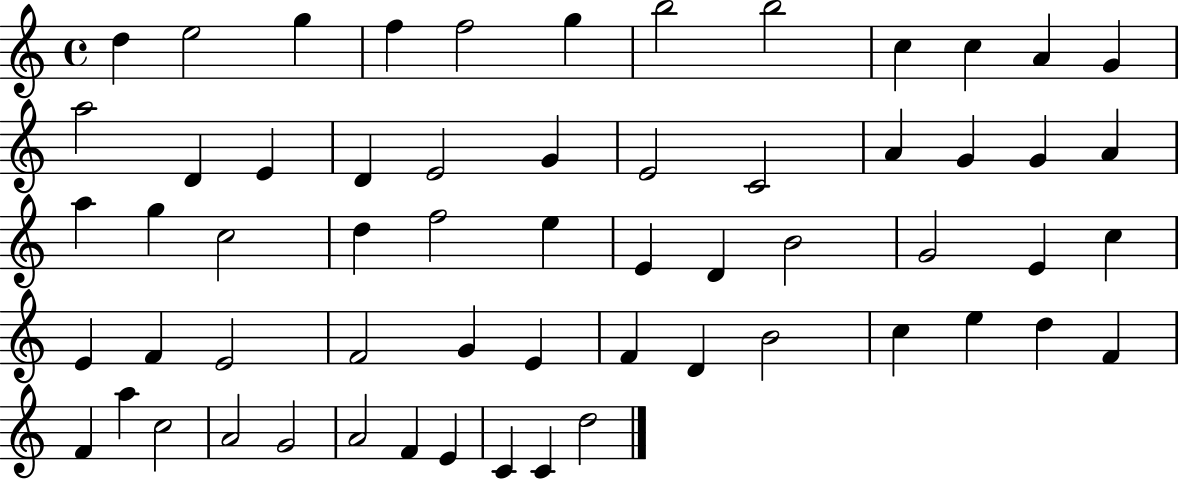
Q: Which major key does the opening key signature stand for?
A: C major